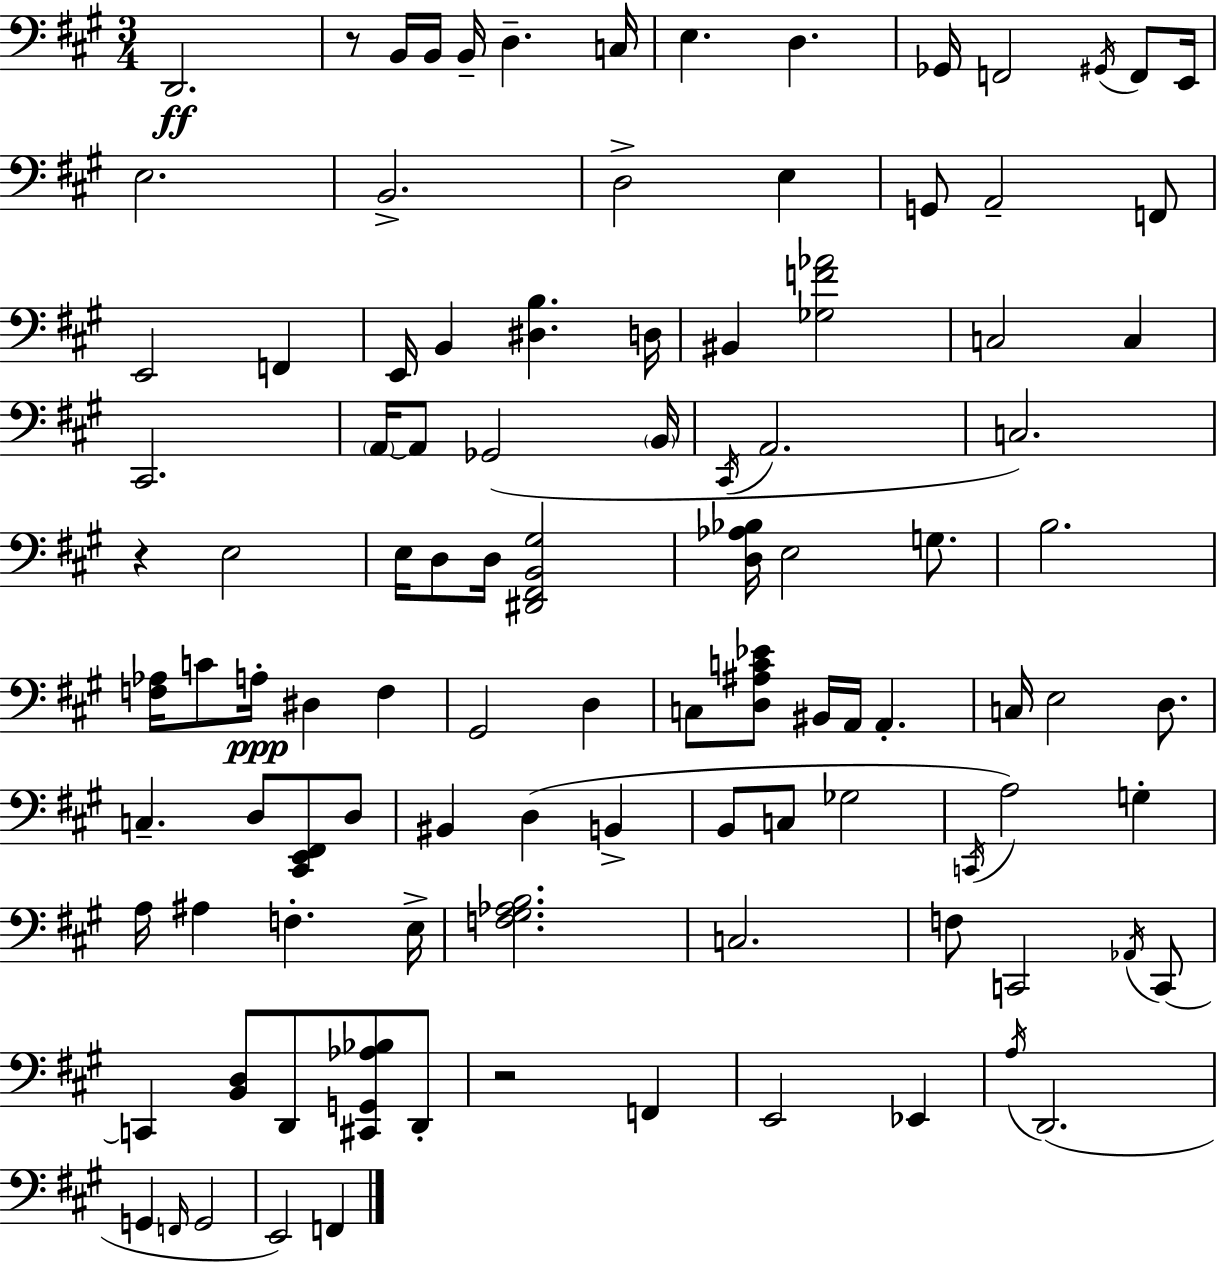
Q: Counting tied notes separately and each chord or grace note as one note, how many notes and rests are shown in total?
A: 103